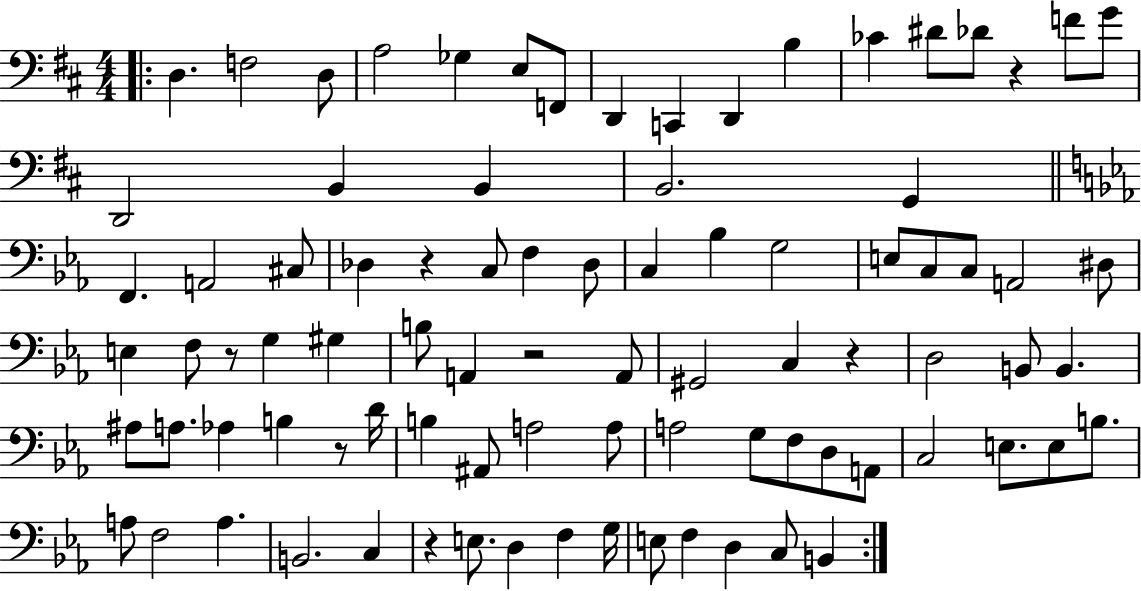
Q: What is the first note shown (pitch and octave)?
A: D3